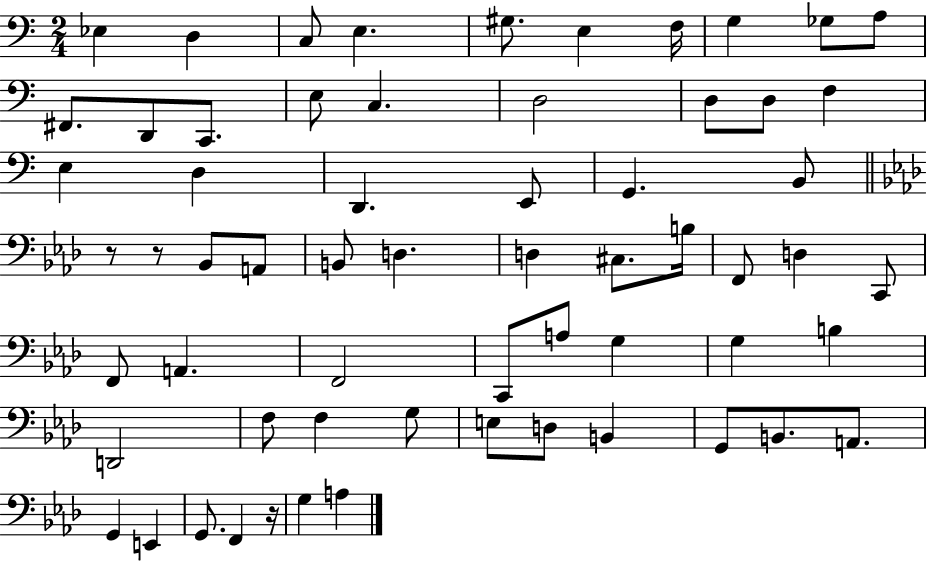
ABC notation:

X:1
T:
M:2/4
L:1/8
K:C clef=bass
_E,2 D,2 | C, E,3 | ^G,3/2 E,2 F,/2 | G,2 _G, A, |
^F,,3/2 D,, C,,3/2 | E, C,3 | D,4 | D, D, F,2 |
E,2 D,2 | D,,3 E,, | G,,3 B,, ||
K:Fm clef=bass
z z B,, =A,, | =B,, =D,3 | =D,2 ^C,3/2 =B,/2 | F,, =D,2 C,, |
F,, =A,,3 | F,,4 | C,, =A, G,2 | G,2 =B,2 |
=D,,4 | F, F,2 G, | =E, =D, =B,,2 | G,, =B,,3/2 =A,,3/2 |
G,,2 =E,,2 | G,,3/2 F,,2 z/2 | G,2 =A,2 |]